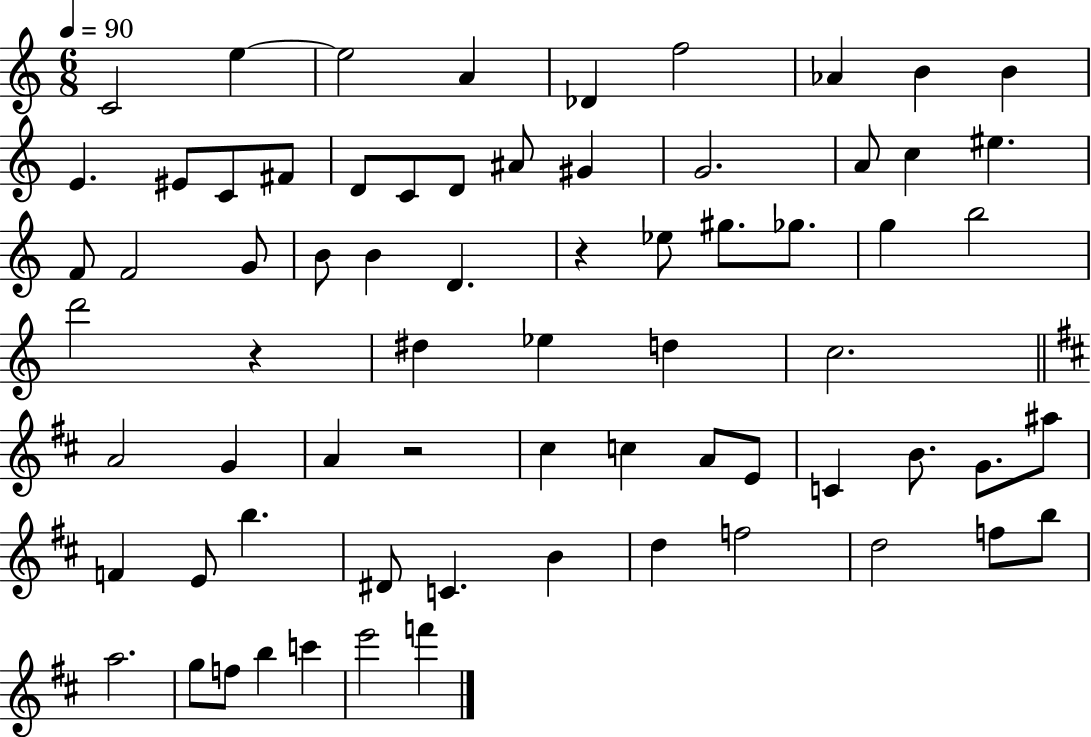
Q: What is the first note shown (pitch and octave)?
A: C4